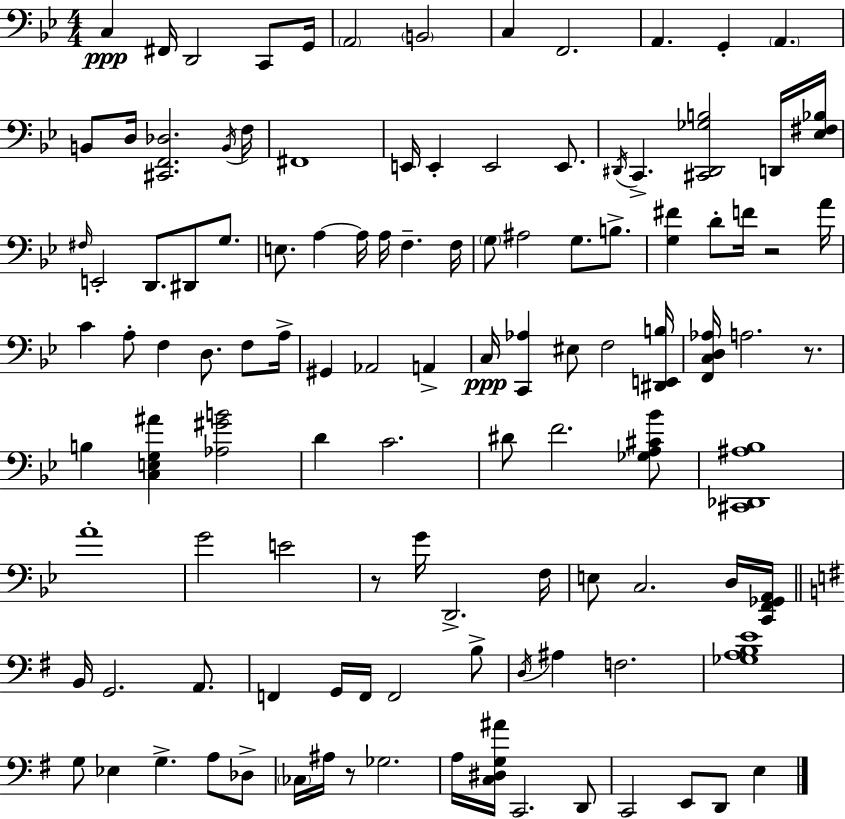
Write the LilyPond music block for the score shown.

{
  \clef bass
  \numericTimeSignature
  \time 4/4
  \key g \minor
  c4\ppp fis,16 d,2 c,8 g,16 | \parenthesize a,2 \parenthesize b,2 | c4 f,2. | a,4. g,4-. \parenthesize a,4. | \break b,8 d16 <cis, f, des>2. \acciaccatura { b,16 } f16 | fis,1 | e,16 e,4-. e,2 e,8. | \acciaccatura { dis,16 } c,4.-> <cis, dis, ges b>2 d,16 <ees fis bes>16 | \break \grace { fis16 } e,2-. d,8. dis,8 g8. | e8. a4~ a16 a16 f4.-- f16 | \parenthesize g8 ais2 g8. b8.-> | <g fis'>4 d'8-. f'16 r2 a'16 | \break c'4 a8-. f4 d8. f8 a16-> | gis,4 aes,2 a,4-> | c16\ppp <c, aes>4 eis8 f2 <dis, e, b>16 | <f, c d aes>16 a2. r8. | \break b4 <c e g ais'>4 <aes gis' b'>2 | d'4 c'2. | dis'8 f'2. <ges a cis' bes'>8 | <cis, des, ais bes>1 | \break a'1-. | g'2 e'2 | r8 g'16 d,2.-> f16 | e8 c2. d16 <c, f, ges, a,>16 | \break \bar "||" \break \key g \major b,16 g,2. a,8. | f,4 g,16 f,16 f,2 b8-> | \acciaccatura { d16 } ais4 f2. | <ges a b e'>1 | \break g8 ees4 g4.-> a8 des8-> | \parenthesize ces16 ais16 r8 ges2. | a16 <c dis g ais'>16 c,2. d,8 | c,2 e,8 d,8 e4 | \break \bar "|."
}